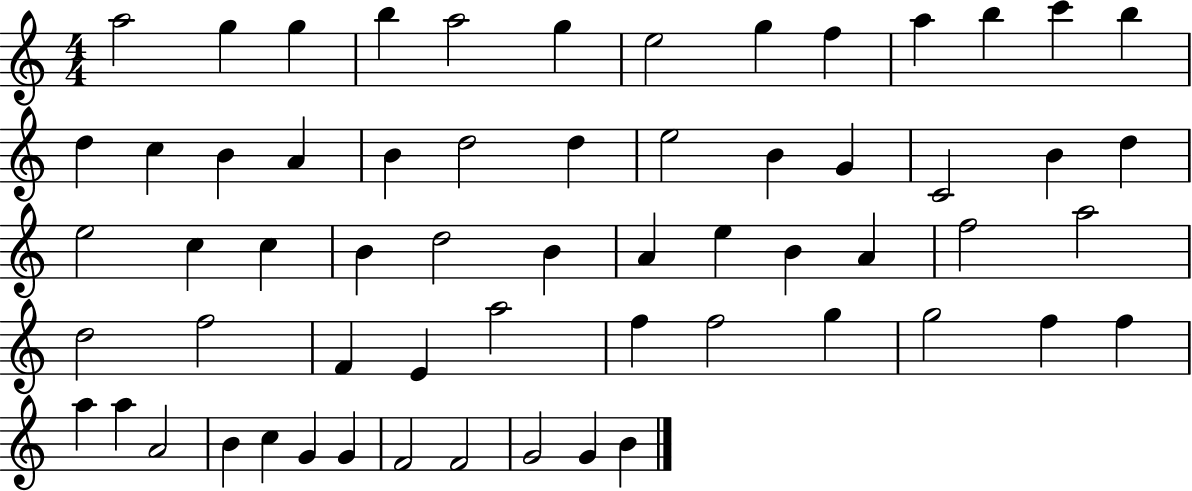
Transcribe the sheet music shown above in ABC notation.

X:1
T:
M:4/4
L:1/8
K:C
a4 g2 g2 | b2 a4 g2 | e4 g2 f2 | a2 b2 c'2 b2 |
d2 c2 B2 A2 | B2 d4 d2 | e4 B2 G2 | C4 B2 d2 |
e4 c2 c2 | B2 d4 B2 | A2 e2 B2 A2 | f4 a4 |
d4 f4 | F2 E2 a4 | f2 f4 g2 | g4 f2 f2 |
a2 a2 A4 | B2 c2 G2 G2 | F4 F4 | G4 G2 B2 |]